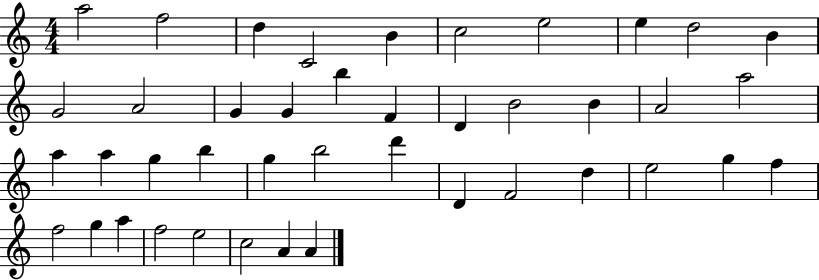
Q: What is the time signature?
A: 4/4